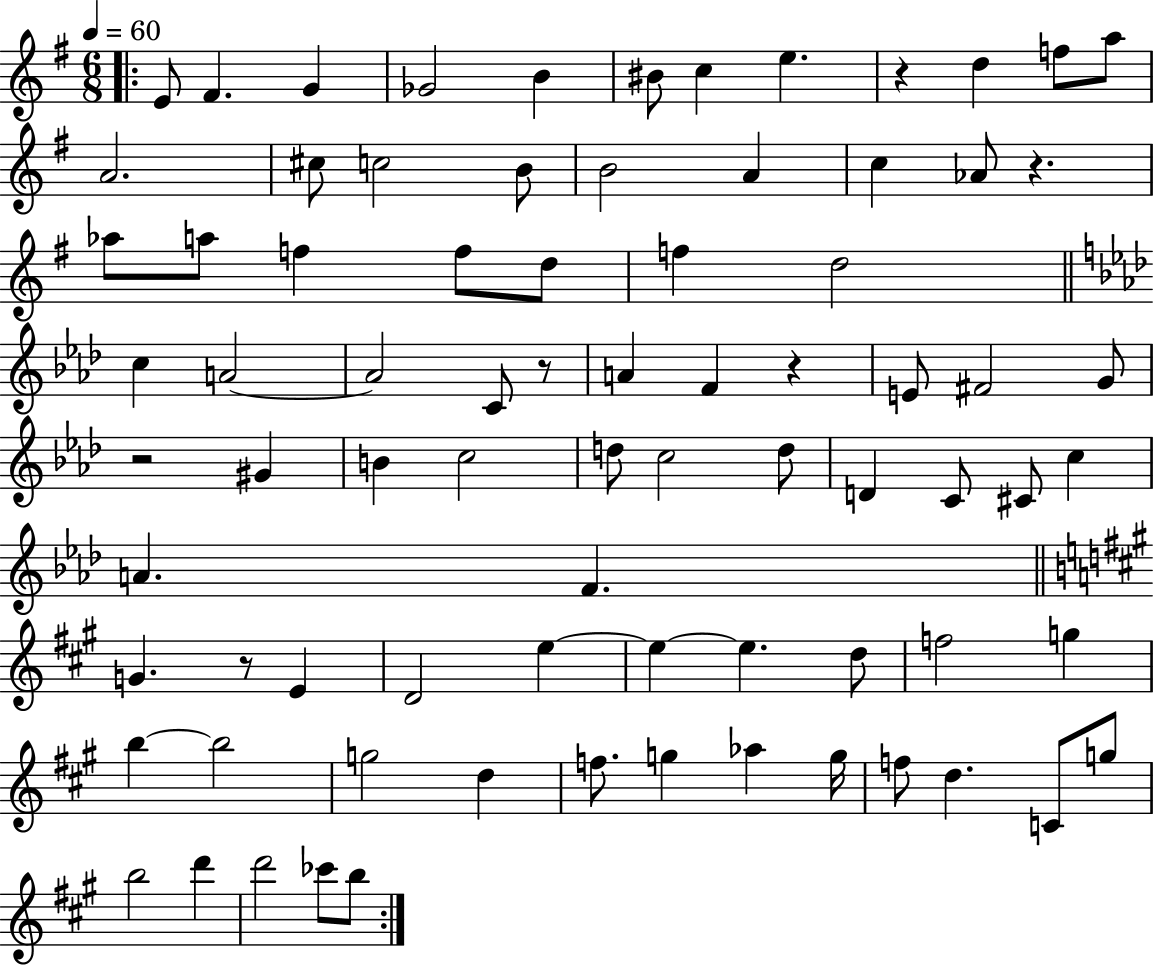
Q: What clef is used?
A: treble